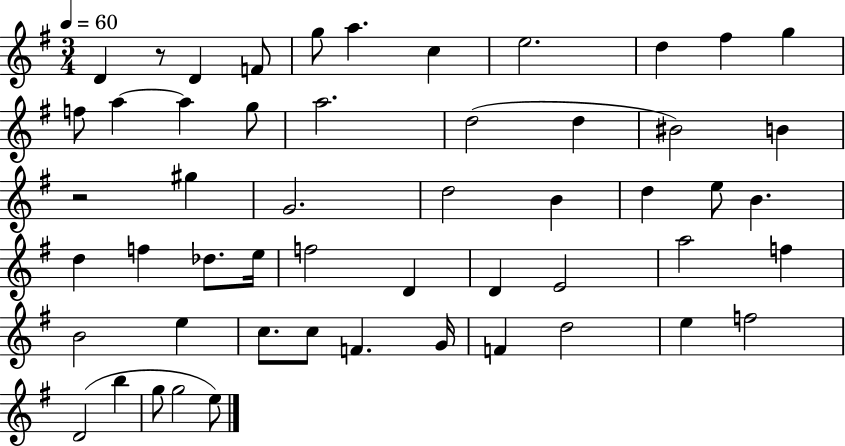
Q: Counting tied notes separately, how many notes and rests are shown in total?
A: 53